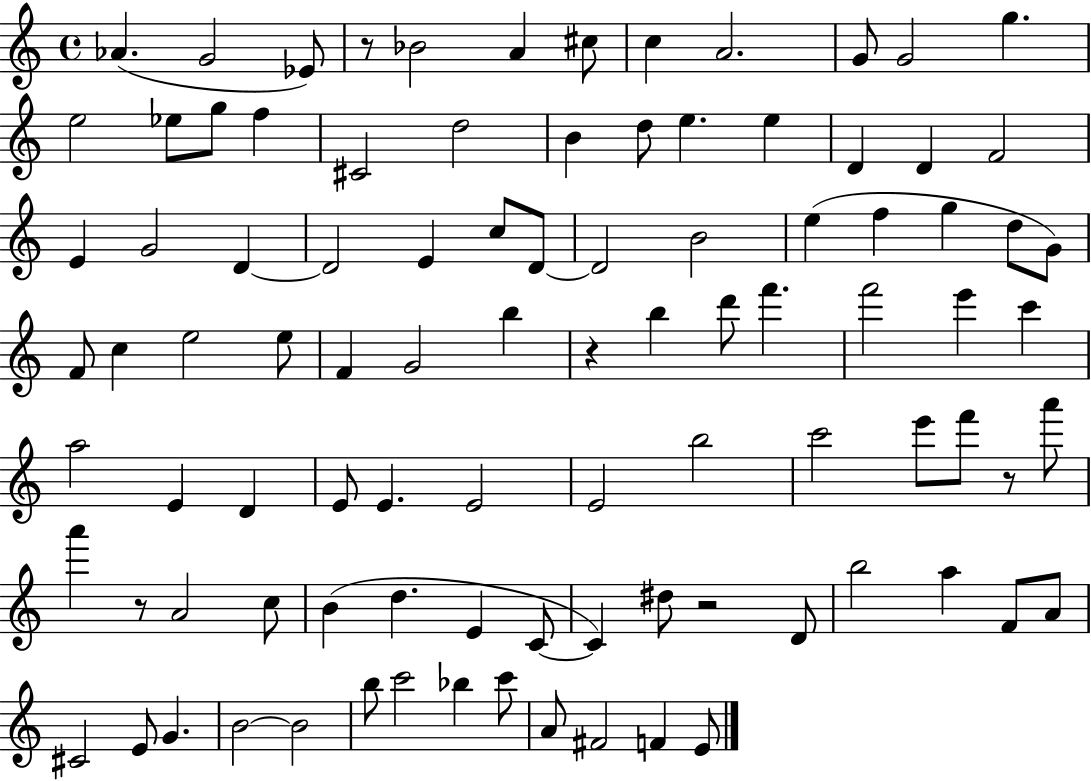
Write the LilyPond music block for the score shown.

{
  \clef treble
  \time 4/4
  \defaultTimeSignature
  \key c \major
  aes'4.( g'2 ees'8) | r8 bes'2 a'4 cis''8 | c''4 a'2. | g'8 g'2 g''4. | \break e''2 ees''8 g''8 f''4 | cis'2 d''2 | b'4 d''8 e''4. e''4 | d'4 d'4 f'2 | \break e'4 g'2 d'4~ | d'2 e'4 c''8 d'8~ | d'2 b'2 | e''4( f''4 g''4 d''8 g'8) | \break f'8 c''4 e''2 e''8 | f'4 g'2 b''4 | r4 b''4 d'''8 f'''4. | f'''2 e'''4 c'''4 | \break a''2 e'4 d'4 | e'8 e'4. e'2 | e'2 b''2 | c'''2 e'''8 f'''8 r8 a'''8 | \break a'''4 r8 a'2 c''8 | b'4( d''4. e'4 c'8~ | c'4) dis''8 r2 d'8 | b''2 a''4 f'8 a'8 | \break cis'2 e'8 g'4. | b'2~ b'2 | b''8 c'''2 bes''4 c'''8 | a'8 fis'2 f'4 e'8 | \break \bar "|."
}